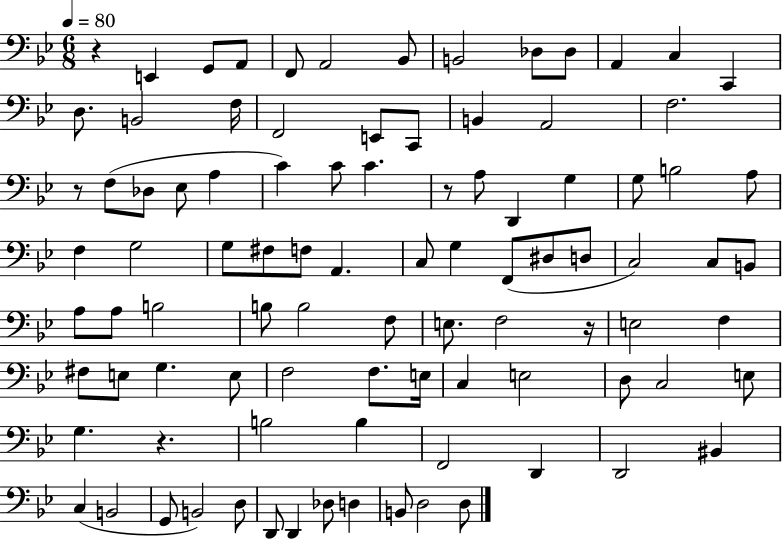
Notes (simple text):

R/q E2/q G2/e A2/e F2/e A2/h Bb2/e B2/h Db3/e Db3/e A2/q C3/q C2/q D3/e. B2/h F3/s F2/h E2/e C2/e B2/q A2/h F3/h. R/e F3/e Db3/e Eb3/e A3/q C4/q C4/e C4/q. R/e A3/e D2/q G3/q G3/e B3/h A3/e F3/q G3/h G3/e F#3/e F3/e A2/q. C3/e G3/q F2/e D#3/e D3/e C3/h C3/e B2/e A3/e A3/e B3/h B3/e B3/h F3/e E3/e. F3/h R/s E3/h F3/q F#3/e E3/e G3/q. E3/e F3/h F3/e. E3/s C3/q E3/h D3/e C3/h E3/e G3/q. R/q. B3/h B3/q F2/h D2/q D2/h B#2/q C3/q B2/h G2/e B2/h D3/e D2/e D2/q Db3/e D3/q B2/e D3/h D3/e